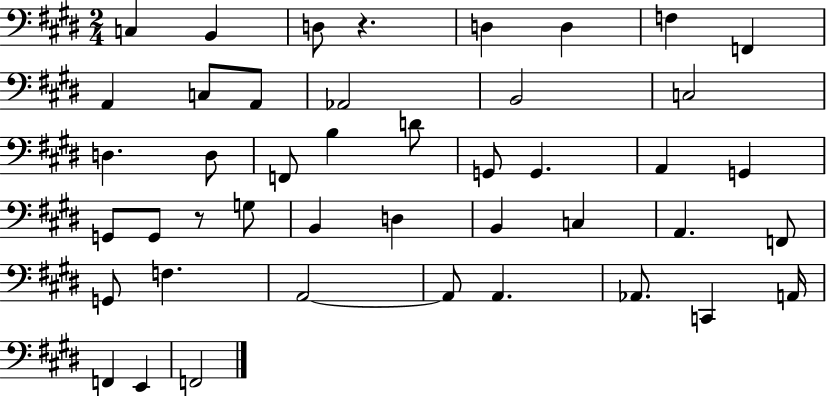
X:1
T:
M:2/4
L:1/8
K:E clef=bass
=C,2 B,,2 | =D, z3 | =D,2 =D,2 | =F,2 =F,,2 |
A,,2 =C, A,, | _A,,4 | B,,4 | =C,4 |
=D,3 =D, | =F,, B,2 =D | =G,, =G,,3 | A,,2 =G,,2 |
=G,, =G,, z =G, | B,,2 =D,2 | B,,2 =C,2 | A,,3 =F,, |
=G,, =F,3 | A,,4- | A,, A,,3 | _A,,3/2 =C,,2 =A,,/2 |
=F,,2 E,,2 | =F,,4 |]